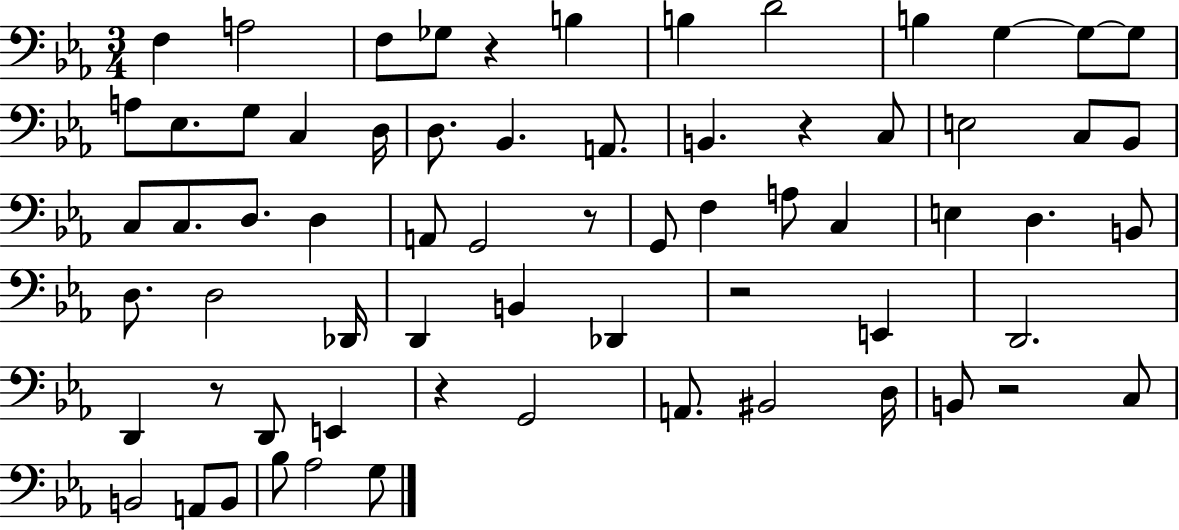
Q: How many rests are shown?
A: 7